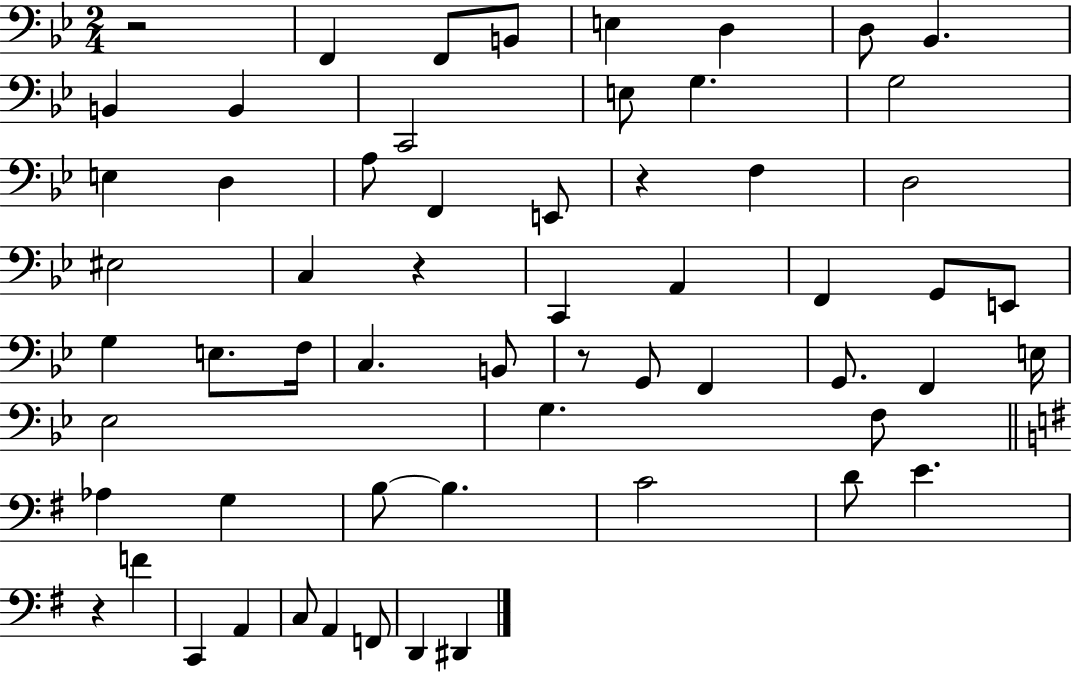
R/h F2/q F2/e B2/e E3/q D3/q D3/e Bb2/q. B2/q B2/q C2/h E3/e G3/q. G3/h E3/q D3/q A3/e F2/q E2/e R/q F3/q D3/h E#3/h C3/q R/q C2/q A2/q F2/q G2/e E2/e G3/q E3/e. F3/s C3/q. B2/e R/e G2/e F2/q G2/e. F2/q E3/s Eb3/h G3/q. F3/e Ab3/q G3/q B3/e B3/q. C4/h D4/e E4/q. R/q F4/q C2/q A2/q C3/e A2/q F2/e D2/q D#2/q